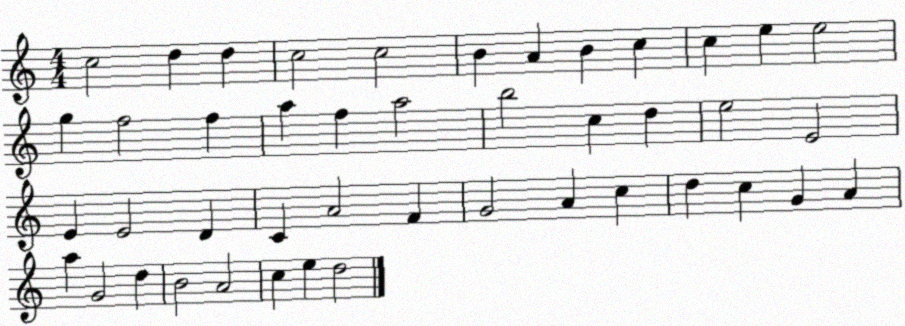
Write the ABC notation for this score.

X:1
T:
M:4/4
L:1/8
K:C
c4 d2 d2 | c4 c4 | B2 A2 B2 c2 | c2 e2 e4 |
g2 f4 f2 | a2 f2 a4 | b4 c2 d2 | e4 E4 |
E2 E4 D2 | C2 A4 F2 | G4 A2 c2 | d2 c2 G2 A2 |
a2 G4 d2 | B4 A4 | c2 e2 d4 |]